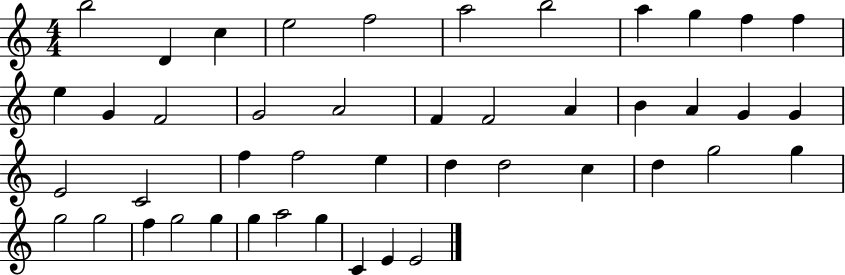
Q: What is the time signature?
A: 4/4